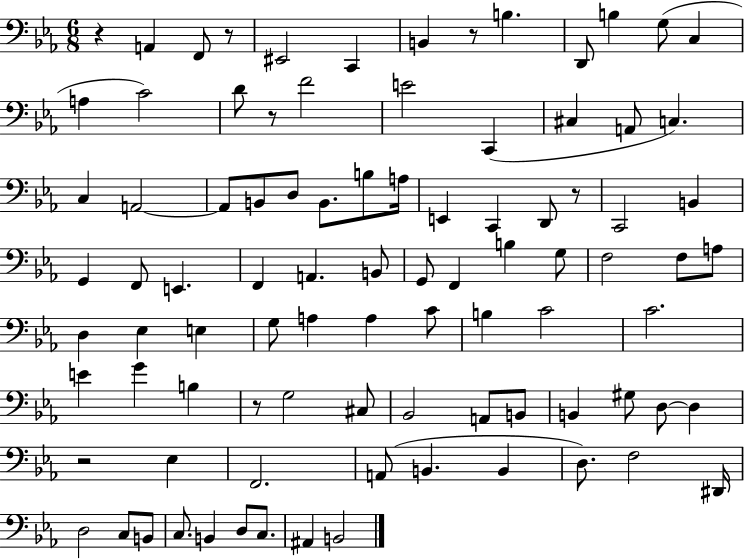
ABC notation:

X:1
T:
M:6/8
L:1/8
K:Eb clef=bass
z2 =A,,2 F,, z | ^E,,4 C,,2 | =B,,2 z =B,3 | D,, =B,2 (G, C,2 |
=A,2 C4) | D z F4 | =E4 (C,,2 | ^C,2 =A,, =C,3) |
C,2 =A,,4- | =A,, =B,, D, =B,,3/2 =B, =A,/2 | =E,,2 C,,2 D,, z | C,,4 =B,,2 |
G,,2 F,, =E,,3 | F,,2 =A,,3 =B,, | G,, F,,2 =B,2 G, | F,4 F, =A, |
D,2 E,2 =E,2 | G, =A,2 =A,2 C | =B,2 C4 | C6 |
=E2 G2 =B,2 | z G,4 ^C, | B,,4 =A,, =B,, | =B,,2 ^G, D,- D,2 |
z4 E,2 | F,,6 | (=A,, =B,,3 =B,,2 | D,3/2) F,4 ^D,,/2 |
D,4 C, =B,, | C,3/2 =B,,2 D, C,3/2 | ^A,,2 =B,,4 |]